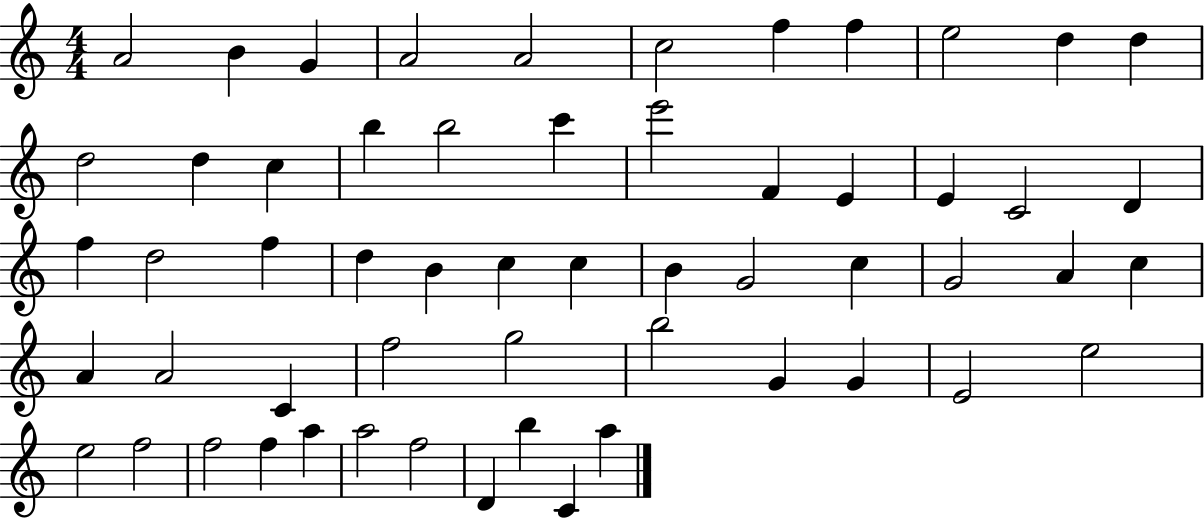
{
  \clef treble
  \numericTimeSignature
  \time 4/4
  \key c \major
  a'2 b'4 g'4 | a'2 a'2 | c''2 f''4 f''4 | e''2 d''4 d''4 | \break d''2 d''4 c''4 | b''4 b''2 c'''4 | e'''2 f'4 e'4 | e'4 c'2 d'4 | \break f''4 d''2 f''4 | d''4 b'4 c''4 c''4 | b'4 g'2 c''4 | g'2 a'4 c''4 | \break a'4 a'2 c'4 | f''2 g''2 | b''2 g'4 g'4 | e'2 e''2 | \break e''2 f''2 | f''2 f''4 a''4 | a''2 f''2 | d'4 b''4 c'4 a''4 | \break \bar "|."
}